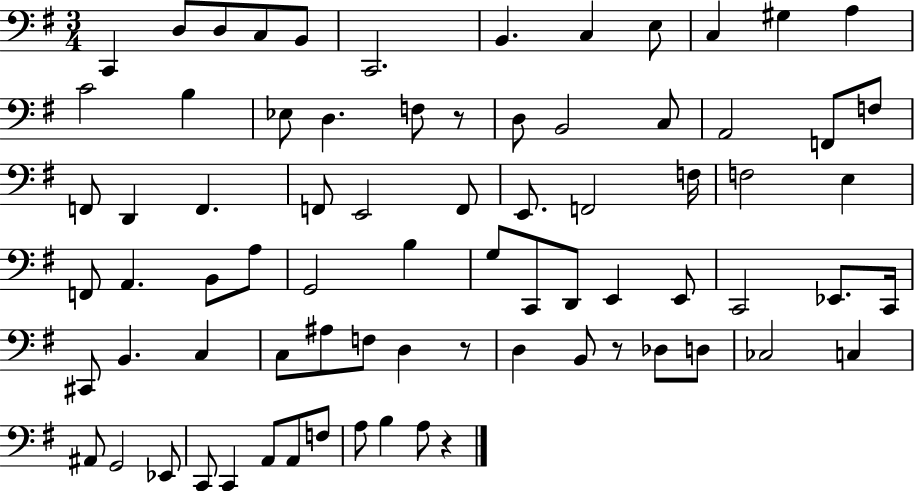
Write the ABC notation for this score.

X:1
T:
M:3/4
L:1/8
K:G clef=bass
C,,2 D, D, C, B,, | C,,6 | B,,3 C,2 E, | C,2 ^G,2 A,2 |
C4 B,2 | _E, D,3 =F, z | D, B,,4 C, | A,,4 =F,, =F, |
=F,, D,,2 =F,,3 | =F,, E,,4 =F,, | E,,3/2 =F,,4 =F,/2 | =F,4 E,2 |
=F,, A,,3 B,, A, | G,,4 B,2 | G, C,, D,, E,,2 E,, | C,,4 _E,,3/2 C,,/2 |
^C,, B,,3 =C,2 | C, ^A, =F, D,2 z | D,2 B,, z _D, =D, | _C,4 =C,2 |
^A,, G,,4 _E,, | C,, C,,2 A,, A,, =F, | A, B,2 A, z2 |]